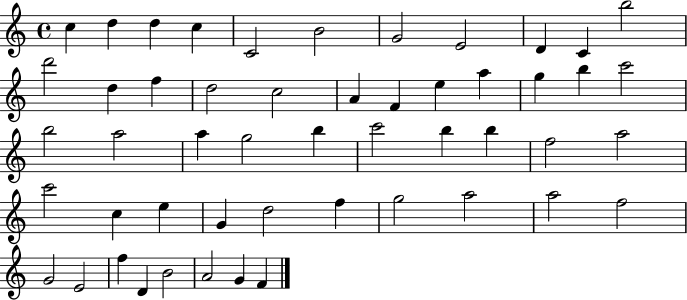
{
  \clef treble
  \time 4/4
  \defaultTimeSignature
  \key c \major
  c''4 d''4 d''4 c''4 | c'2 b'2 | g'2 e'2 | d'4 c'4 b''2 | \break d'''2 d''4 f''4 | d''2 c''2 | a'4 f'4 e''4 a''4 | g''4 b''4 c'''2 | \break b''2 a''2 | a''4 g''2 b''4 | c'''2 b''4 b''4 | f''2 a''2 | \break c'''2 c''4 e''4 | g'4 d''2 f''4 | g''2 a''2 | a''2 f''2 | \break g'2 e'2 | f''4 d'4 b'2 | a'2 g'4 f'4 | \bar "|."
}